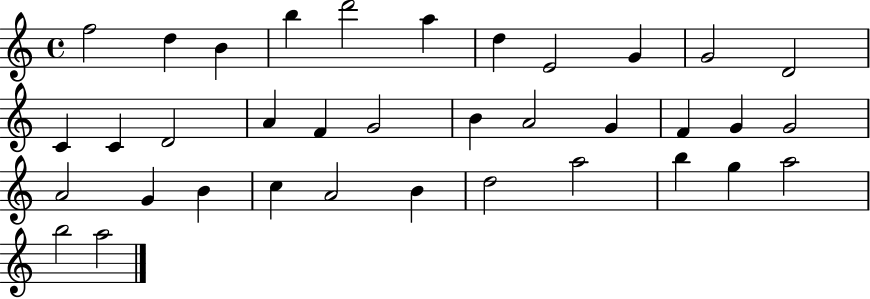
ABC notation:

X:1
T:
M:C
L:1/8
K:C
f4 d2 B2 | b2 d'4 a2 | d2 E4 G2 | G4 D4 |
C2 C2 D4 | A2 F2 G4 | B2 A4 G2 | F2 G2 G4 |
A4 G2 B2 | c2 A4 B2 | d4 a4 | b2 g2 a4 |
b4 a4 |]